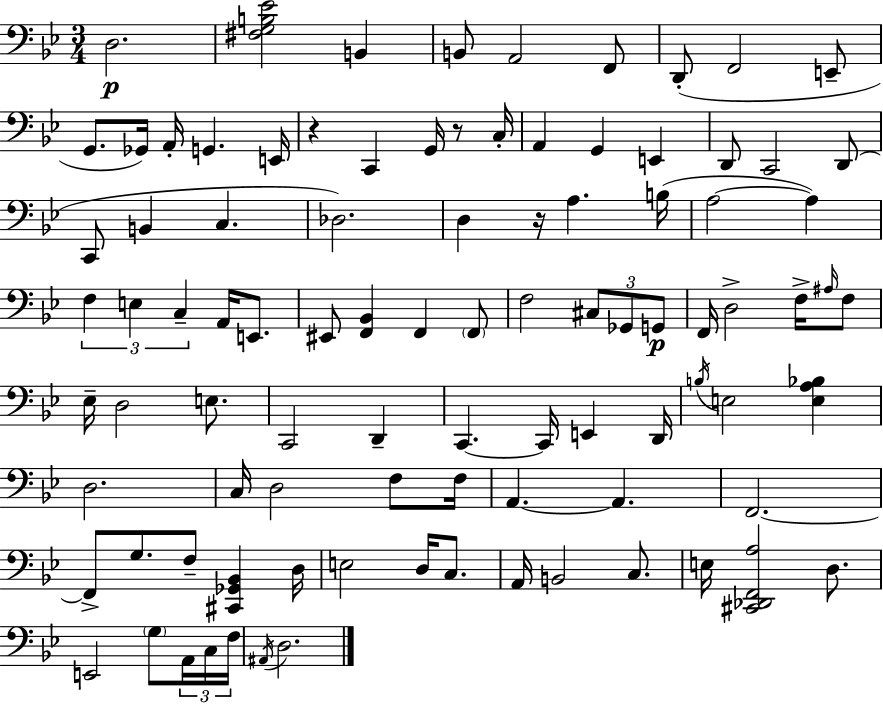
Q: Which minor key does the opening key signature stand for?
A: G minor